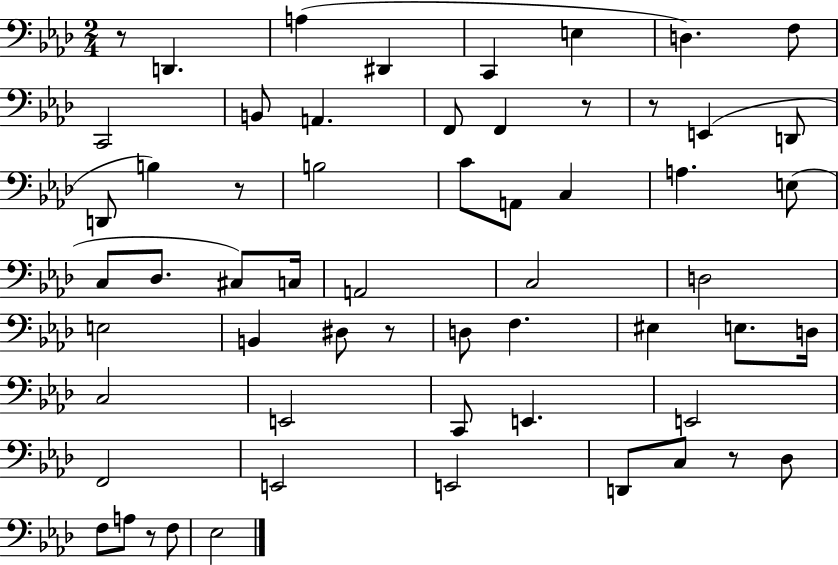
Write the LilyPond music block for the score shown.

{
  \clef bass
  \numericTimeSignature
  \time 2/4
  \key aes \major
  r8 d,4. | a4( dis,4 | c,4 e4 | d4.) f8 | \break c,2 | b,8 a,4. | f,8 f,4 r8 | r8 e,4( d,8 | \break d,8 b4) r8 | b2 | c'8 a,8 c4 | a4. e8( | \break c8 des8. cis8) c16 | a,2 | c2 | d2 | \break e2 | b,4 dis8 r8 | d8 f4. | eis4 e8. d16 | \break c2 | e,2 | c,8 e,4. | e,2 | \break f,2 | e,2 | e,2 | d,8 c8 r8 des8 | \break f8 a8 r8 f8 | ees2 | \bar "|."
}